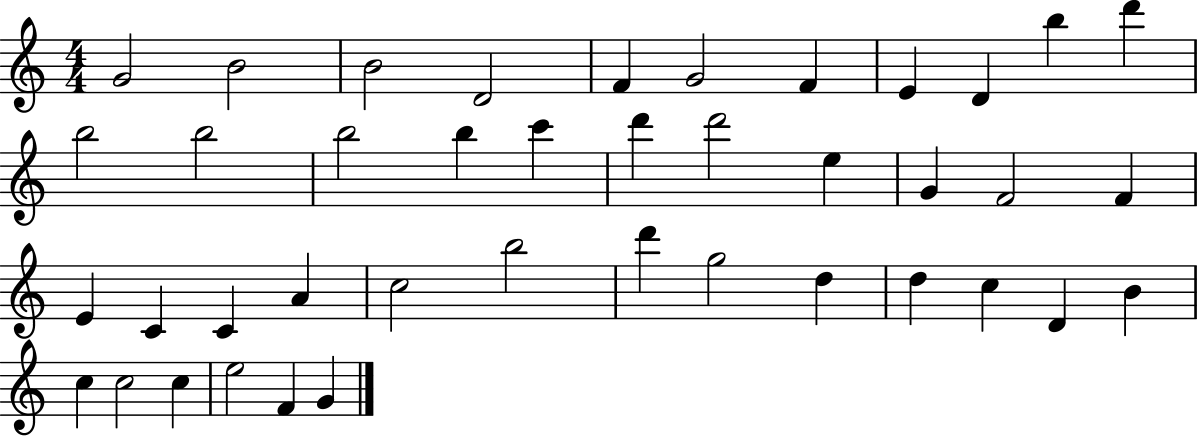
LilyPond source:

{
  \clef treble
  \numericTimeSignature
  \time 4/4
  \key c \major
  g'2 b'2 | b'2 d'2 | f'4 g'2 f'4 | e'4 d'4 b''4 d'''4 | \break b''2 b''2 | b''2 b''4 c'''4 | d'''4 d'''2 e''4 | g'4 f'2 f'4 | \break e'4 c'4 c'4 a'4 | c''2 b''2 | d'''4 g''2 d''4 | d''4 c''4 d'4 b'4 | \break c''4 c''2 c''4 | e''2 f'4 g'4 | \bar "|."
}